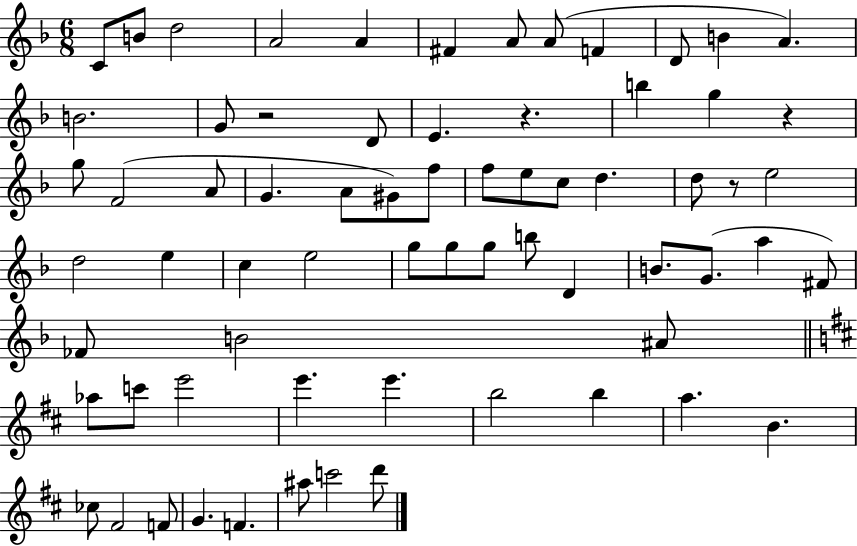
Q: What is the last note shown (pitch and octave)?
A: D6